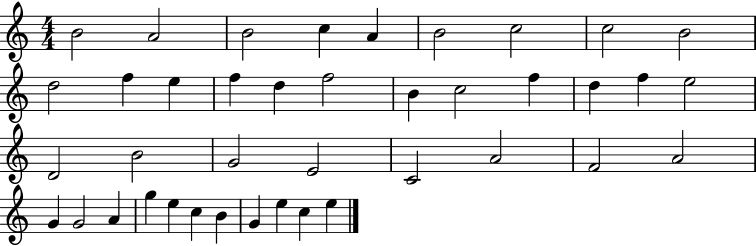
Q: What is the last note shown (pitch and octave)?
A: E5